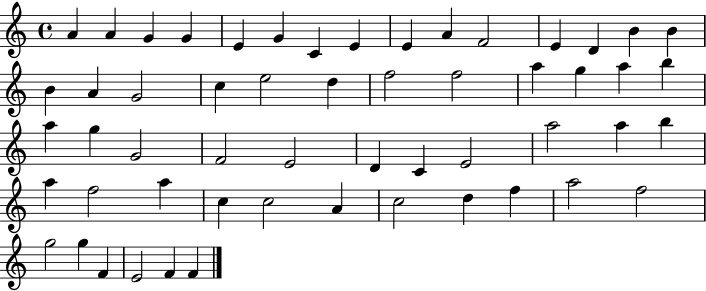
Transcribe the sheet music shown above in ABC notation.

X:1
T:
M:C
L:1/8
K:C
A2 A2 G2 G2 | E2 G2 C2 E2 | E2 A2 F4 | E2 D2 B2 B2 |
B2 A2 G4 | c2 e4 d2 | f4 f4 | a2 g2 a2 b2 |
a2 g2 G4 | F4 E4 | D2 C2 E4 | a4 a2 b2 |
a2 f4 a2 | c2 c4 A2 | c4 d2 f2 | a4 f4 |
g4 g2 F2 | E4 F2 F2 |]